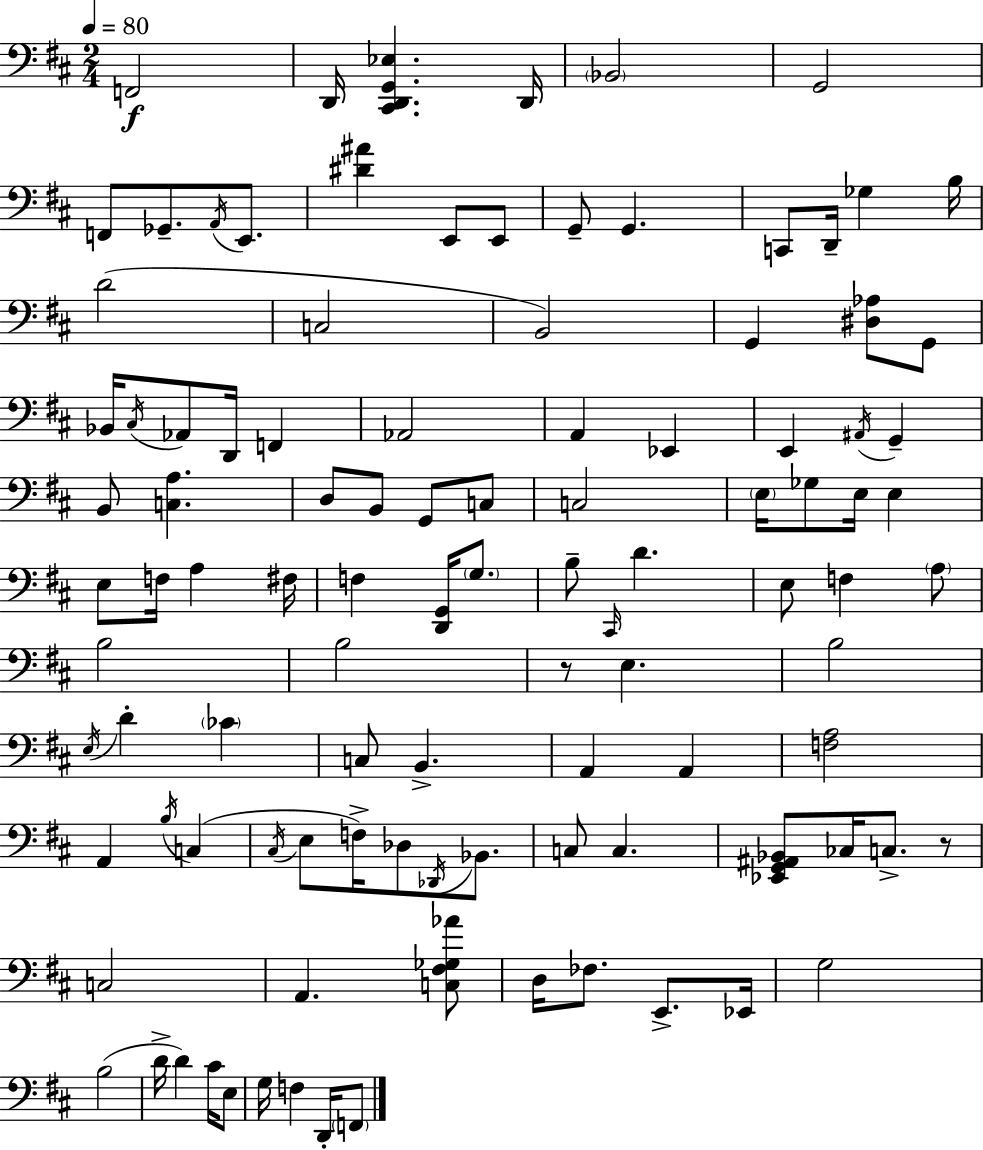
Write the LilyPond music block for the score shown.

{
  \clef bass
  \numericTimeSignature
  \time 2/4
  \key d \major
  \tempo 4 = 80
  f,2\f | d,16 <cis, d, g, ees>4. d,16 | \parenthesize bes,2 | g,2 | \break f,8 ges,8.-- \acciaccatura { a,16 } e,8. | <dis' ais'>4 e,8 e,8 | g,8-- g,4. | c,8 d,16-- ges4 b16 | \break d'2( | c2 | b,2) | g,4 <dis aes>8 g,8 | \break bes,16 \acciaccatura { cis16 } aes,8 d,16 f,4 | aes,2 | a,4 ees,4 | e,4 \acciaccatura { ais,16 } g,4-- | \break b,8 <c a>4. | d8 b,8 g,8 c8 | c2 | \parenthesize e16 ges8 e16 e4 | \break e8 f16 a4 fis16 | f4 <d, g,>16 \parenthesize g8. | b8-- \grace { cis,16 } d'4. | e8 f4 \parenthesize a8 | \break b2 | b2 | r8 e4. | b2 | \break \acciaccatura { e16 } d'4-. \parenthesize ces'4 | c8 b,4.-> | a,4 a,4 | <f a>2 | \break a,4 \acciaccatura { b16 } c4( | \acciaccatura { cis16 } e8 f16->) des8 \acciaccatura { des,16 } bes,8. | c8 c4. | <ees, g, ais, bes,>8 ces16 c8.-> r8 | \break c2 | a,4. <c fis ges aes'>8 | d16 fes8. e,8.-> ees,16 | g2 | \break b2( | d'16-> d'4) cis'16 e8 | g16 f4 d,16-. \parenthesize f,8 | \bar "|."
}